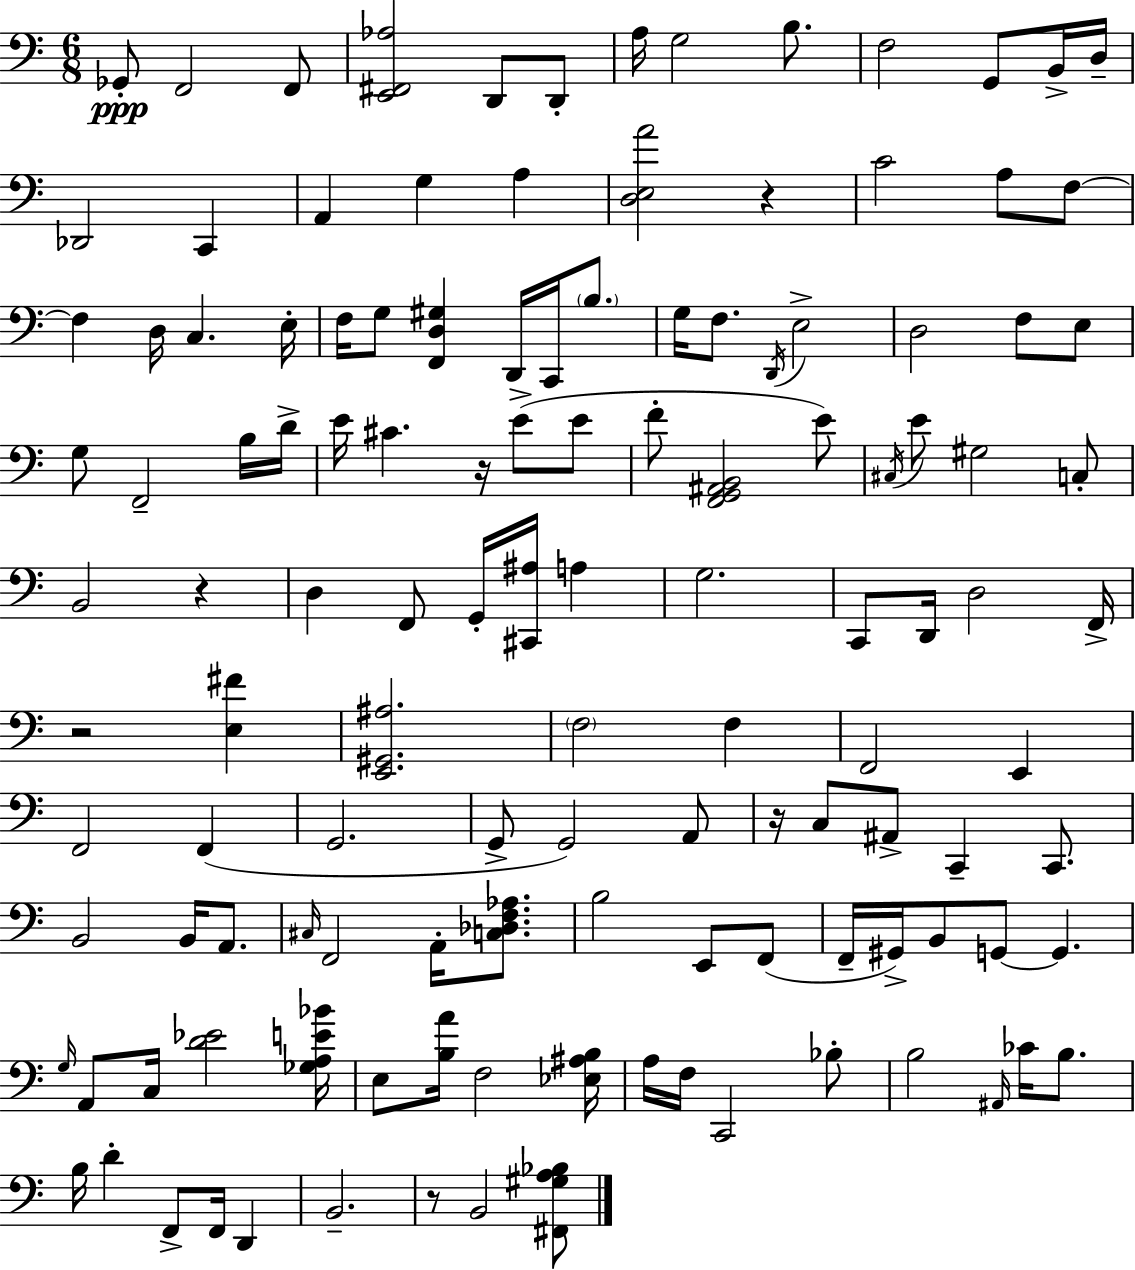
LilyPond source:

{
  \clef bass
  \numericTimeSignature
  \time 6/8
  \key a \minor
  ges,8-.\ppp f,2 f,8 | <e, fis, aes>2 d,8 d,8-. | a16 g2 b8. | f2 g,8 b,16-> d16-- | \break des,2 c,4 | a,4 g4 a4 | <d e a'>2 r4 | c'2 a8 f8~ | \break f4 d16 c4. e16-. | f16 g8 <f, d gis>4 d,16 c,16 \parenthesize b8. | g16 f8. \acciaccatura { d,16 } e2-> | d2 f8 e8 | \break g8 f,2-- b16 d'16-> | e'16 cis'4. r16 e'8->( e'8 | f'8-. <f, g, ais, b,>2 e'8) | \acciaccatura { cis16 } e'8 gis2 c8-. | \break b,2 r4 | d4 f,8 g,16-. <cis, ais>16 a4 | g2. | c,8 d,16 d2 f,16-> | \break r2 <e fis'>4 | <e, gis, ais>2. | \parenthesize f2 f4 | f,2 e,4 | \break f,2 f,4( | g,2. | g,8-> g,2) a,8 | r16 c8 ais,8-> c,4-- c,8. | \break b,2 b,16 a,8. | \grace { cis16 } f,2 a,16-. <c des f aes>8. | b2 e,8 f,8( | f,16-- gis,16->) b,8 g,8~ g,4. | \break \grace { g16 } a,8 c16 <d' ees'>2 <ges a e' bes'>16 | e8 <b a'>16 f2 <ees ais b>16 | a16 f16 c,2 bes8-. | b2 \grace { ais,16 } ces'16 b8. | \break b16 d'4-. f,8-> f,16 d,4 | b,2.-- | r8 b,2 <fis, gis a bes>8 | \bar "|."
}